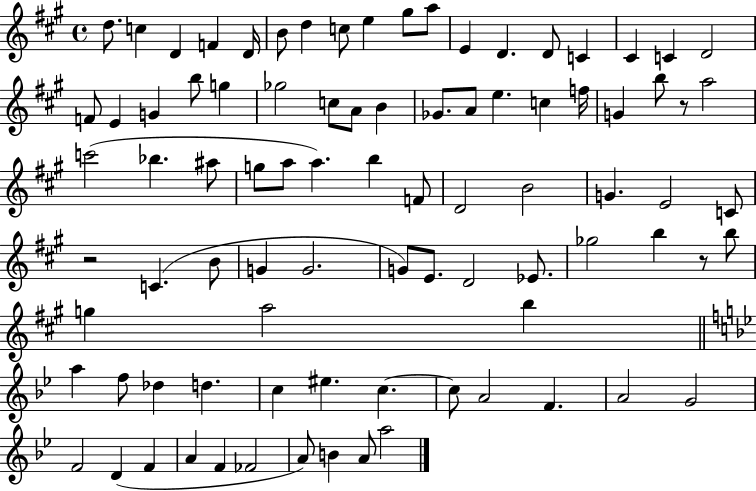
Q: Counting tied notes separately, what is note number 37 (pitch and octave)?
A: Bb5